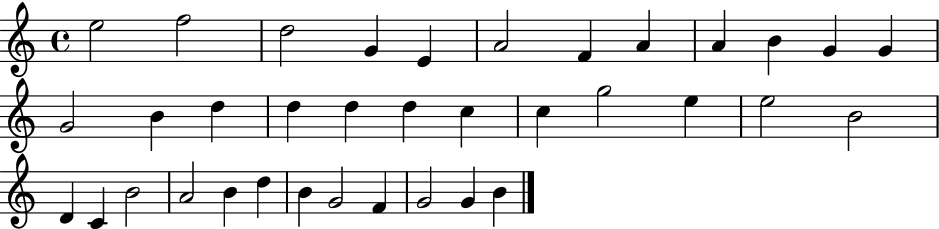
E5/h F5/h D5/h G4/q E4/q A4/h F4/q A4/q A4/q B4/q G4/q G4/q G4/h B4/q D5/q D5/q D5/q D5/q C5/q C5/q G5/h E5/q E5/h B4/h D4/q C4/q B4/h A4/h B4/q D5/q B4/q G4/h F4/q G4/h G4/q B4/q